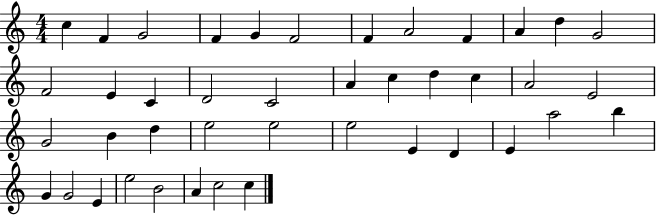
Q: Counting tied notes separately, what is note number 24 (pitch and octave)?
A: G4